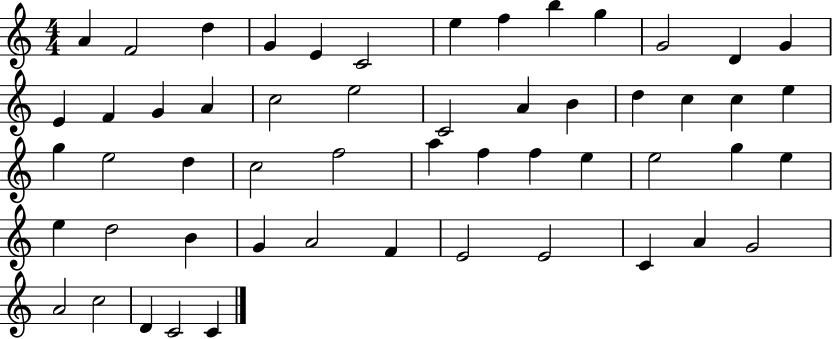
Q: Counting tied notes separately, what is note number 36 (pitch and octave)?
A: E5